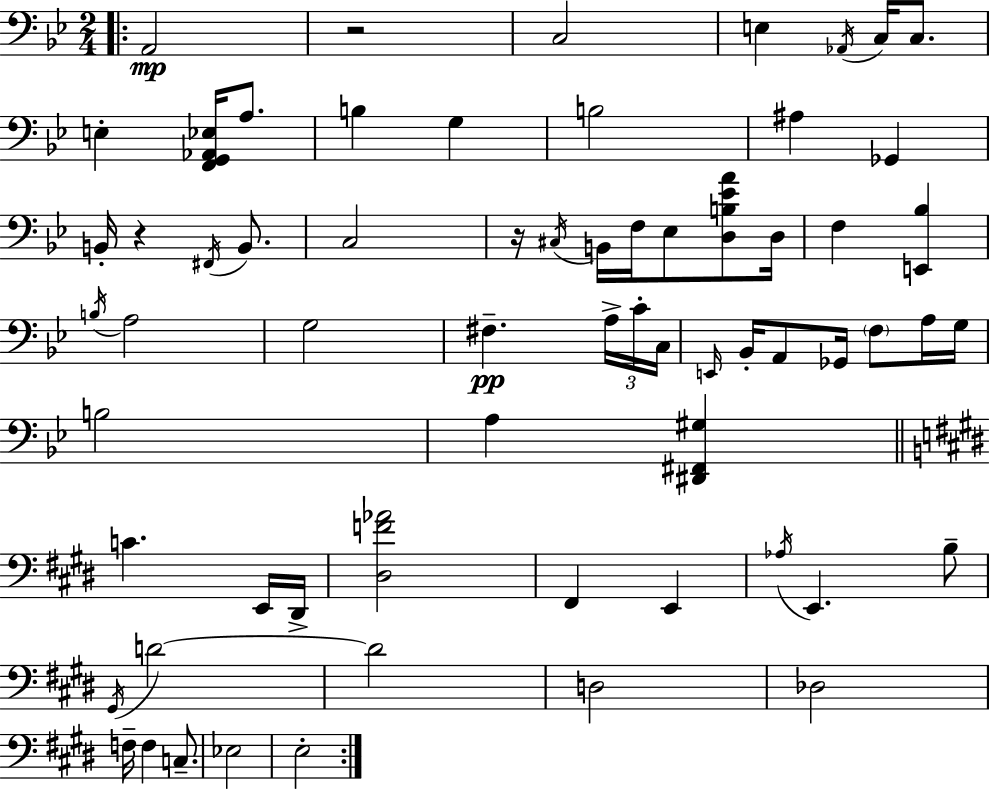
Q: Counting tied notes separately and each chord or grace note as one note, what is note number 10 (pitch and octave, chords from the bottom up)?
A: B3